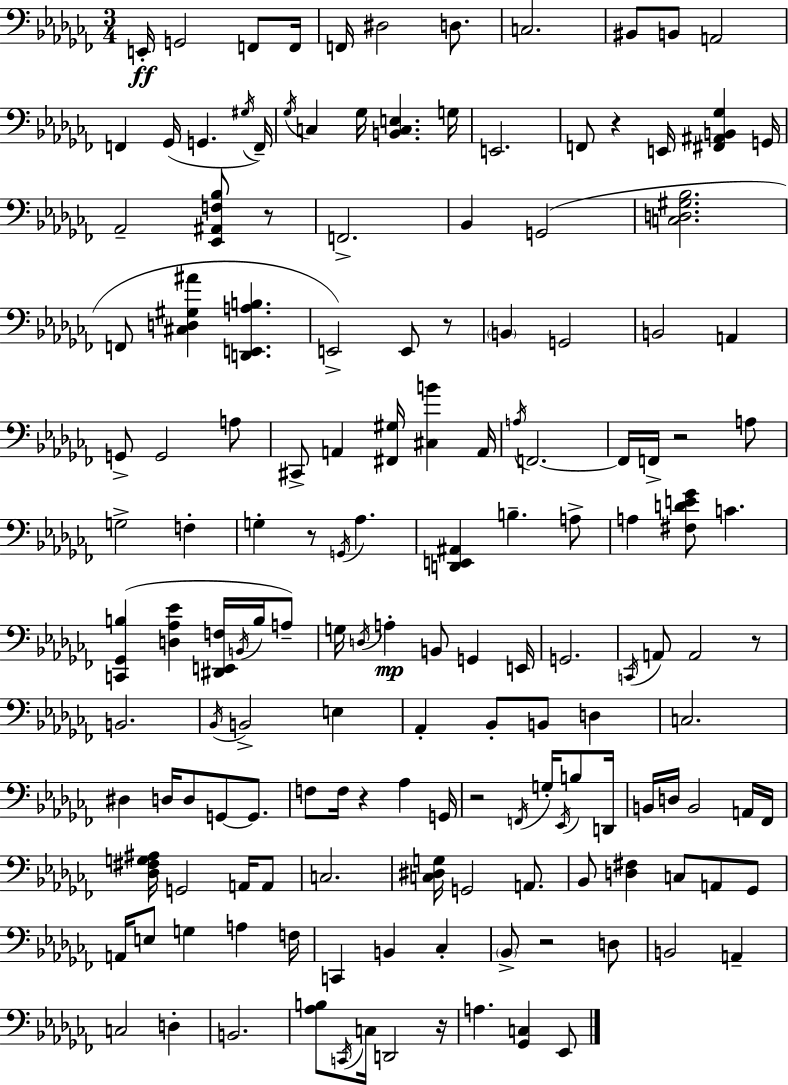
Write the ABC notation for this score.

X:1
T:
M:3/4
L:1/8
K:Abm clef=bass
!ff!.=E,,/2 =G,,4 =F,, =F,,/2 | =F,,/2 ^D,4 =D,3/2 | =C,6 | ^B,, =B,, =A,,4 |
=F,,2 (G,,/2 =G,,3 {/^G,/2} !tenuto!=F,,/2) | {/G,/2} =C,2 G,/2 [=B,,=C,=E,]3 =G,/2 | =E,,6 | =F,, z2 =E,,/2 [^F,,^A,,=B,,G,]2 =G,,/2 |
!tenuto!A,,4 [E,,^A,,=F,B,] z | !accent!=F,,6 | B,,2 (=G,,4 | [=C,=D,^G,B,]6 |
=F,, [^C,=D,^G,^A]2 [=D,,=E,,=A,=B,]3 | !accent!=E,,4) =E,, z | =B,,2 =G,,4 | =B,,4 =A,,2 |
!accent!=G,, =G,,4 =A, | !accent!^C,, =A,,2 [^F,,^G,]/2 [^C,=B]2 =A,,/2 | {/=A,/2} =F,,6- | =F,,/2 !accent!=F,,/2 z4 =A, |
!accent!=G,4 .=F,2 | .=G,2 z {/=G,,/2} A,3 | [=D,,=E,,^A,,]2 !tenuto!=B,3 !accent!=A, | =A,2 [^F,=D=EG] =C3 |
([=C,,G,,=B,]2 [=D,A,E]2 [^D,,=E,,=F,]/2 {/=B,,/2} =B,/2 !tenuto!=A,) | =G,/2 {/=D,/2} !mp!.=A,2 =B,, =G,,2 =E,,/2 | =G,,6 | {/=C,,/2} =A,, =A,,4 z |
=B,,6 | {/B,,/2} !accent!=B,,4 =E,2 | .A,,2 .B,, =B,, =D,2 | =C,6 |
^D,2 =D,/2 =D, =G,,- =G,,3/2 | =F, =F,/2 z2 A,2 =G,,/2 | z4 {/=F,,/2} .=G,/2 {/E,,/2} =B, =D,,/2 | =B,,/2 =D,/2 =B,,4 =A,,/2 F,,/2 |
[D,^F,=G,^A,]/2 =G,,4 =A,,/2 =A,, | =C,6 | [=C,^D,=G,]/2 =G,,4 =A,,3/2 | B,, [=D,^F,]2 =C, =A,, G,, |
=A,,/2 =E, =G,2 =A,2 =F,/2 | =C,,2 =B,,2 ._C,2 | !accent!B,, z4 =D, | =B,,4 !tenuto!=A,,2 |
=C,4 .=D,2 | =B,,6 | [A,=B,] {/=C,,/2} =C,/2 =D,,4 z/2 | =A,3 [G,,=C,]2 E,, |]